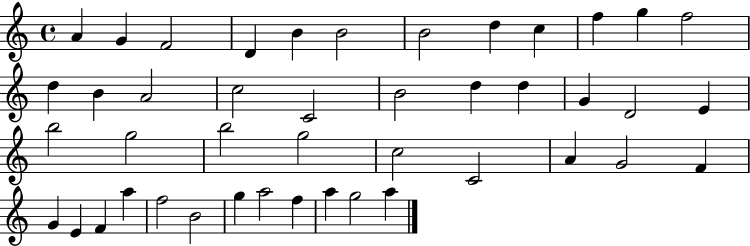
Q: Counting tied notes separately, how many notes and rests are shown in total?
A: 44